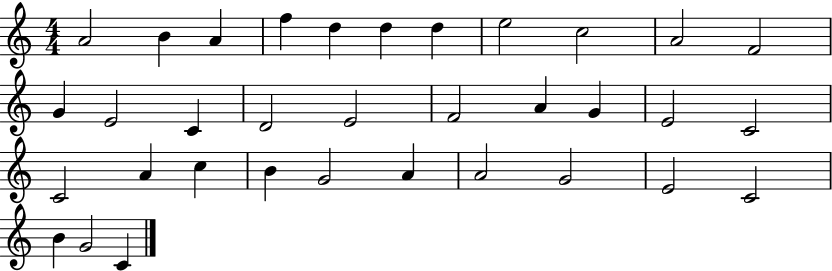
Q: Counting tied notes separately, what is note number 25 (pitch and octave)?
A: B4